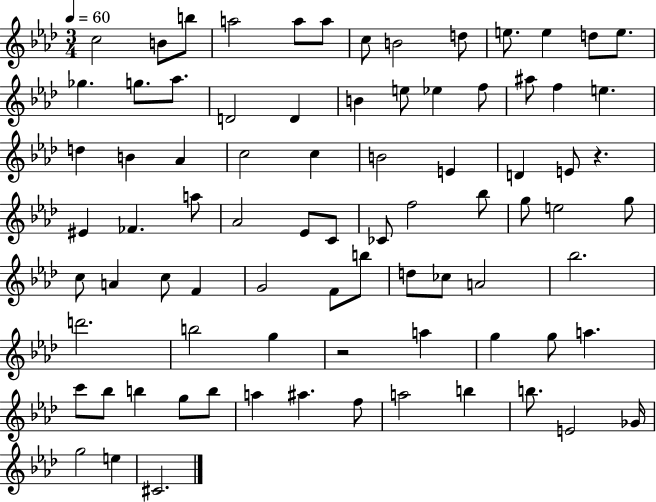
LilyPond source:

{
  \clef treble
  \numericTimeSignature
  \time 3/4
  \key aes \major
  \tempo 4 = 60
  c''2 b'8 b''8 | a''2 a''8 a''8 | c''8 b'2 d''8 | e''8. e''4 d''8 e''8. | \break ges''4. g''8. aes''8. | d'2 d'4 | b'4 e''8 ees''4 f''8 | ais''8 f''4 e''4. | \break d''4 b'4 aes'4 | c''2 c''4 | b'2 e'4 | d'4 e'8 r4. | \break eis'4 fes'4. a''8 | aes'2 ees'8 c'8 | ces'8 f''2 bes''8 | g''8 e''2 g''8 | \break c''8 a'4 c''8 f'4 | g'2 f'8 b''8 | d''8 ces''8 a'2 | bes''2. | \break d'''2. | b''2 g''4 | r2 a''4 | g''4 g''8 a''4. | \break c'''8 bes''8 b''4 g''8 b''8 | a''4 ais''4. f''8 | a''2 b''4 | b''8. e'2 ges'16 | \break g''2 e''4 | cis'2. | \bar "|."
}